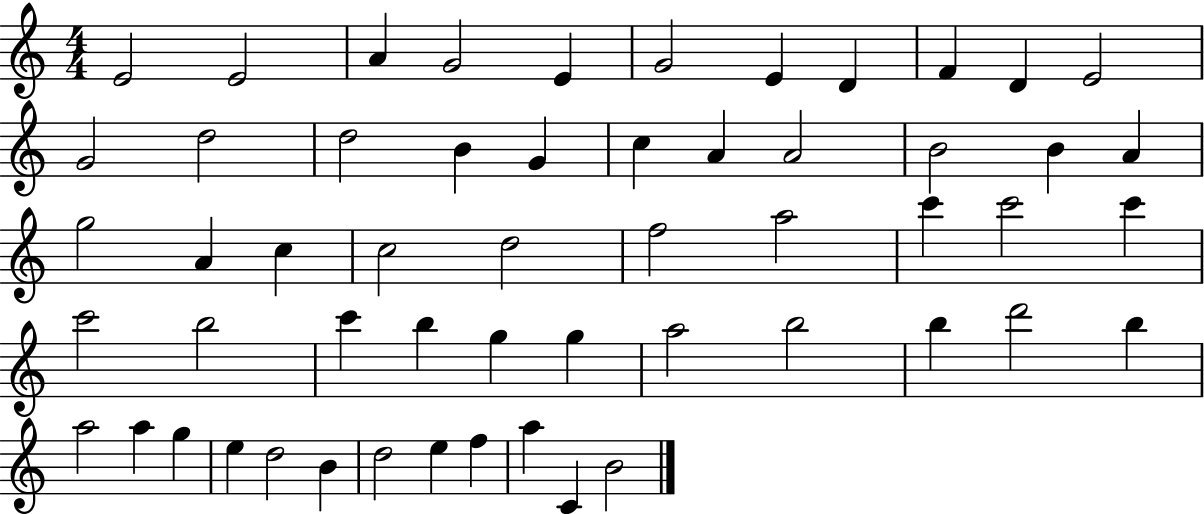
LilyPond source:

{
  \clef treble
  \numericTimeSignature
  \time 4/4
  \key c \major
  e'2 e'2 | a'4 g'2 e'4 | g'2 e'4 d'4 | f'4 d'4 e'2 | \break g'2 d''2 | d''2 b'4 g'4 | c''4 a'4 a'2 | b'2 b'4 a'4 | \break g''2 a'4 c''4 | c''2 d''2 | f''2 a''2 | c'''4 c'''2 c'''4 | \break c'''2 b''2 | c'''4 b''4 g''4 g''4 | a''2 b''2 | b''4 d'''2 b''4 | \break a''2 a''4 g''4 | e''4 d''2 b'4 | d''2 e''4 f''4 | a''4 c'4 b'2 | \break \bar "|."
}